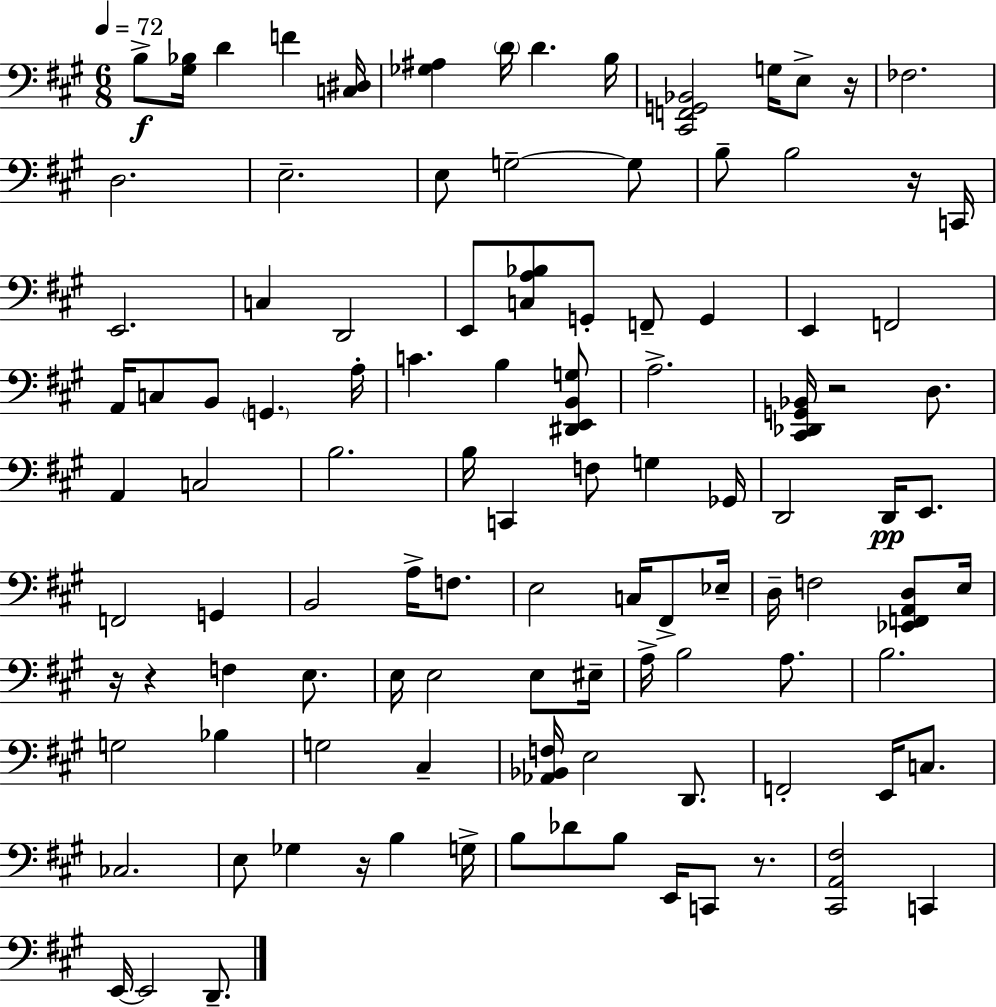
{
  \clef bass
  \numericTimeSignature
  \time 6/8
  \key a \major
  \tempo 4 = 72
  b8->\f <gis bes>16 d'4 f'4 <c dis>16 | <ges ais>4 \parenthesize d'16 d'4. b16 | <cis, f, g, bes,>2 g16 e8-> r16 | fes2. | \break d2. | e2.-- | e8 g2--~ g8 | b8-- b2 r16 c,16 | \break e,2. | c4 d,2 | e,8 <c a bes>8 g,8-. f,8-- g,4 | e,4 f,2 | \break a,16 c8 b,8 \parenthesize g,4. a16-. | c'4. b4 <dis, e, b, g>8 | a2.-> | <cis, des, g, bes,>16 r2 d8. | \break a,4 c2 | b2. | b16 c,4 f8 g4 ges,16 | d,2 d,16\pp e,8. | \break f,2 g,4 | b,2 a16-> f8. | e2 c16 fis,8-> ees16-- | d16-- f2 <ees, f, a, d>8 e16 | \break r16 r4 f4 e8. | e16 e2 e8 eis16-- | a16-> b2 a8. | b2. | \break g2 bes4 | g2 cis4-- | <aes, bes, f>16 e2 d,8. | f,2-. e,16 c8. | \break ces2. | e8 ges4 r16 b4 g16-> | b8 des'8 b8 e,16 c,8 r8. | <cis, a, fis>2 c,4 | \break e,16~ e,2 d,8.-- | \bar "|."
}